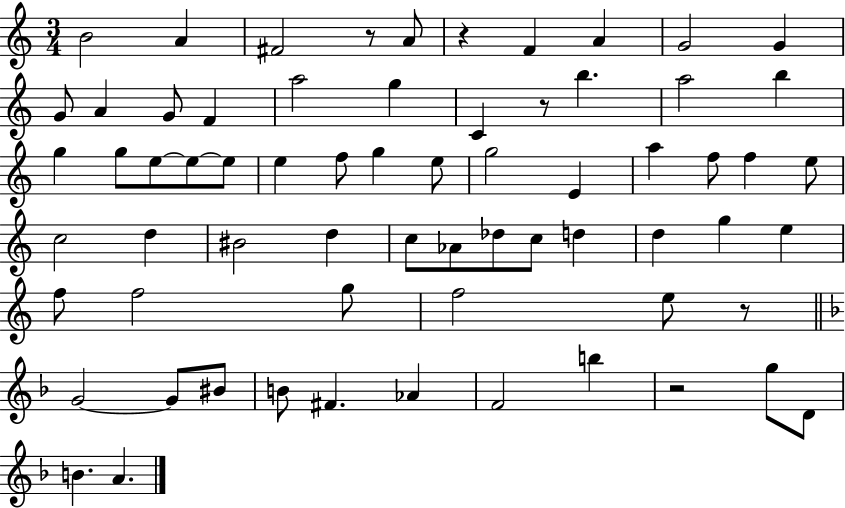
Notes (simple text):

B4/h A4/q F#4/h R/e A4/e R/q F4/q A4/q G4/h G4/q G4/e A4/q G4/e F4/q A5/h G5/q C4/q R/e B5/q. A5/h B5/q G5/q G5/e E5/e E5/e E5/e E5/q F5/e G5/q E5/e G5/h E4/q A5/q F5/e F5/q E5/e C5/h D5/q B#4/h D5/q C5/e Ab4/e Db5/e C5/e D5/q D5/q G5/q E5/q F5/e F5/h G5/e F5/h E5/e R/e G4/h G4/e B#4/e B4/e F#4/q. Ab4/q F4/h B5/q R/h G5/e D4/e B4/q. A4/q.